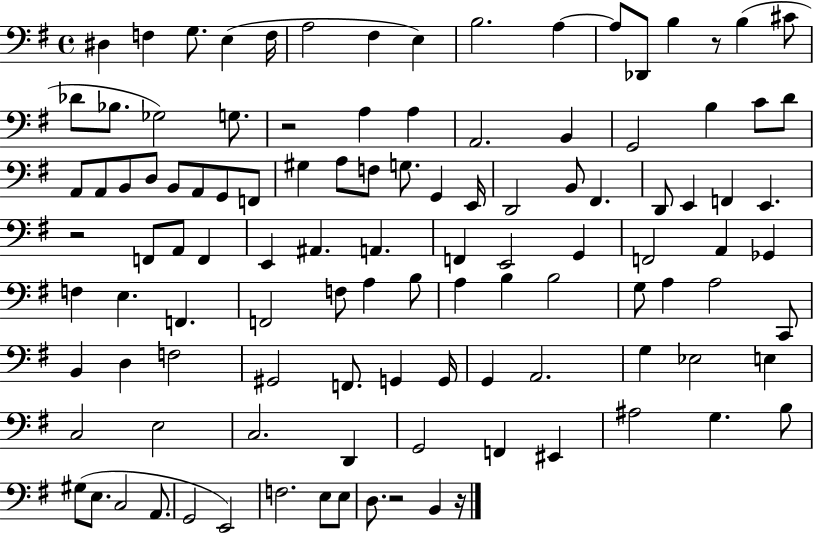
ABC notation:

X:1
T:
M:C
L:1/8
K:G clef=bass
^D,2 =F,2 G,3/2 (E,2 =F,/2 | A,4 F,2 E,2) | B,6 A,2- | A, _D,, B,2 z (B,2 ^C |
_D _B,3/2 _G,4) =G,3/2 | z4 A,2 A,2 | A,,6 B,,2 | G,,4 B,2 C D |
A,, A,, B,, D, B,, A,, G,, =F,, | ^G,2 A, =F, =G,3/2 =G,,2 E,,/2 | D,,4 B,, F,,3 | D,, E,,2 =F,,2 E,,3 |
z4 =F,, A,, =F,,2 | E,,2 ^A,,3 =A,,3 | =F,,2 E,,4 G,,2 | =F,,4 A,,2 _G,,2 |
=F,2 E,3 =F,,3 | =F,,4 =F, A,2 B, | A,2 B,2 B,4 | G, A,2 A,4 C,, |
B,,2 D,2 =F,4 | ^G,,4 =F,,3/2 =G,,2 =G,,/2 | G,,2 A,,6 | G,2 _E,4 =E,2 |
C,4 E,4 | C,6 D,,2 | G,,4 =F,,2 ^E,,2 | ^A,4 G,3 B, |
(^G, E,3/2 C,4 A,,3/2 | G,,4 E,,4) | =F,6 E, E, | D,3/2 z4 B,,2 z/2 |]